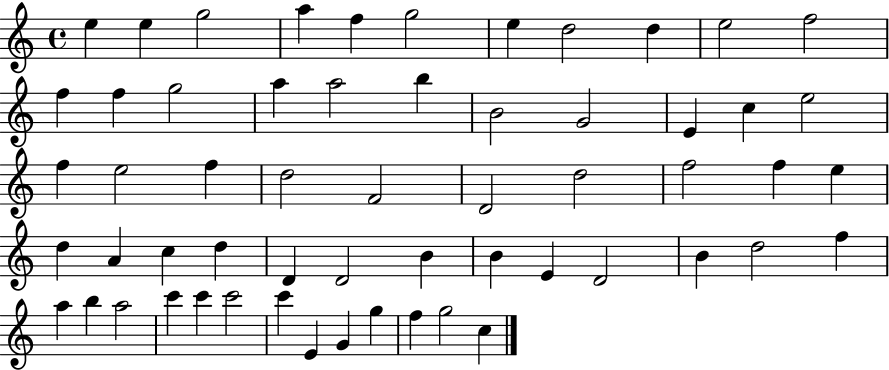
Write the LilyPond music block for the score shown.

{
  \clef treble
  \time 4/4
  \defaultTimeSignature
  \key c \major
  e''4 e''4 g''2 | a''4 f''4 g''2 | e''4 d''2 d''4 | e''2 f''2 | \break f''4 f''4 g''2 | a''4 a''2 b''4 | b'2 g'2 | e'4 c''4 e''2 | \break f''4 e''2 f''4 | d''2 f'2 | d'2 d''2 | f''2 f''4 e''4 | \break d''4 a'4 c''4 d''4 | d'4 d'2 b'4 | b'4 e'4 d'2 | b'4 d''2 f''4 | \break a''4 b''4 a''2 | c'''4 c'''4 c'''2 | c'''4 e'4 g'4 g''4 | f''4 g''2 c''4 | \break \bar "|."
}